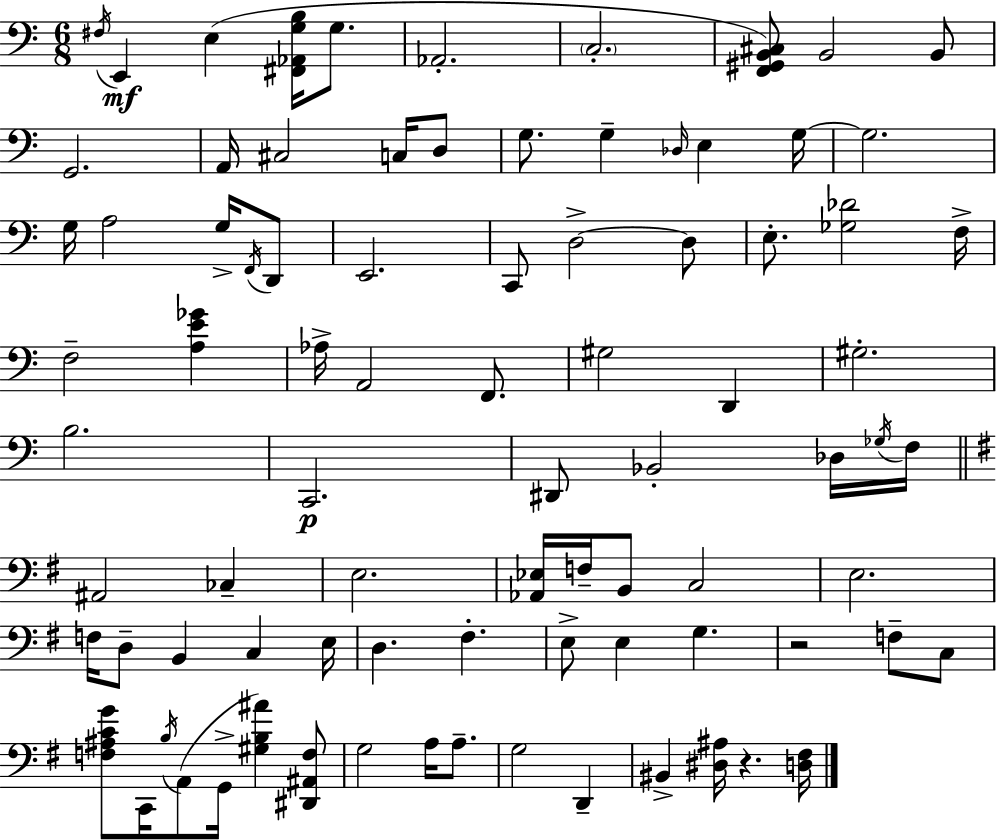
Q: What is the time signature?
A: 6/8